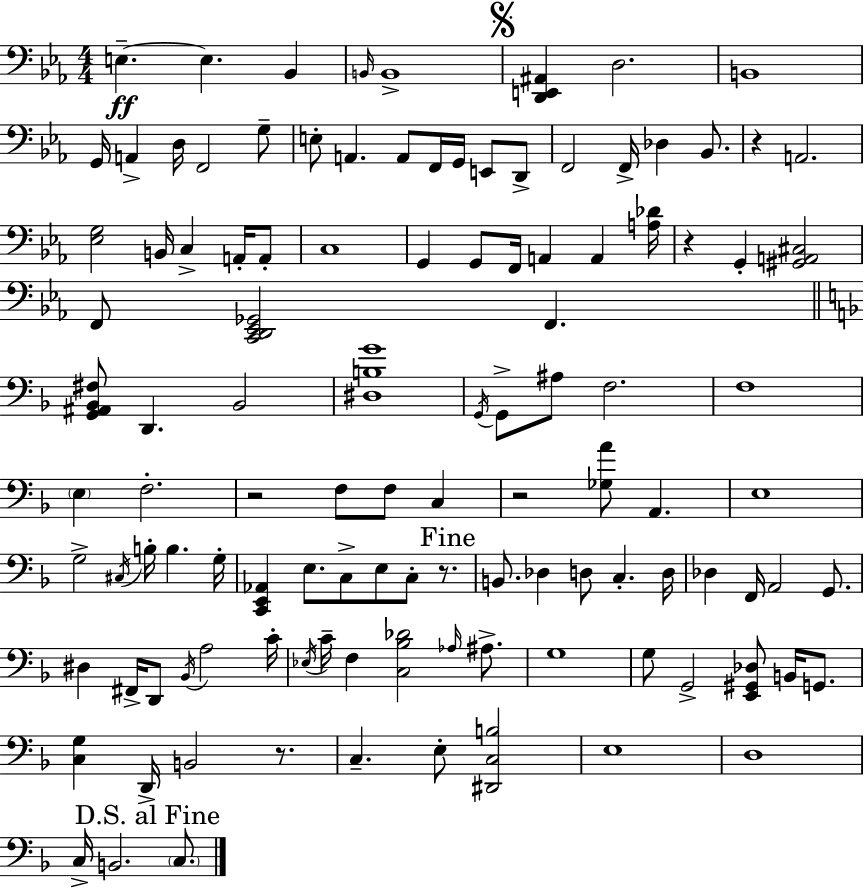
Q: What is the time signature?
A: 4/4